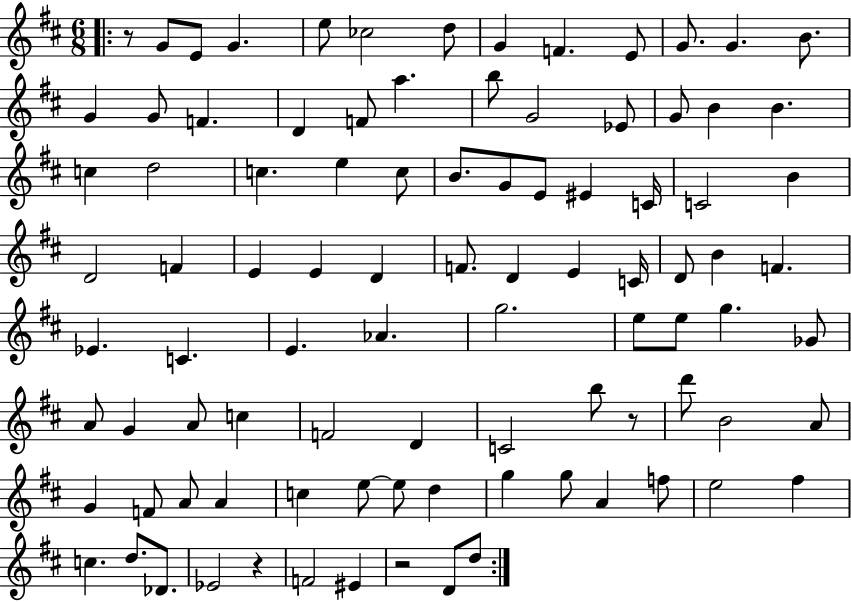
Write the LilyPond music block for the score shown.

{
  \clef treble
  \numericTimeSignature
  \time 6/8
  \key d \major
  \repeat volta 2 { \bar ".|:" r8 g'8 e'8 g'4. | e''8 ces''2 d''8 | g'4 f'4. e'8 | g'8. g'4. b'8. | \break g'4 g'8 f'4. | d'4 f'8 a''4. | b''8 g'2 ees'8 | g'8 b'4 b'4. | \break c''4 d''2 | c''4. e''4 c''8 | b'8. g'8 e'8 eis'4 c'16 | c'2 b'4 | \break d'2 f'4 | e'4 e'4 d'4 | f'8. d'4 e'4 c'16 | d'8 b'4 f'4. | \break ees'4. c'4. | e'4. aes'4. | g''2. | e''8 e''8 g''4. ges'8 | \break a'8 g'4 a'8 c''4 | f'2 d'4 | c'2 b''8 r8 | d'''8 b'2 a'8 | \break g'4 f'8 a'8 a'4 | c''4 e''8~ e''8 d''4 | g''4 g''8 a'4 f''8 | e''2 fis''4 | \break c''4. d''8. des'8. | ees'2 r4 | f'2 eis'4 | r2 d'8 d''8 | \break }
}